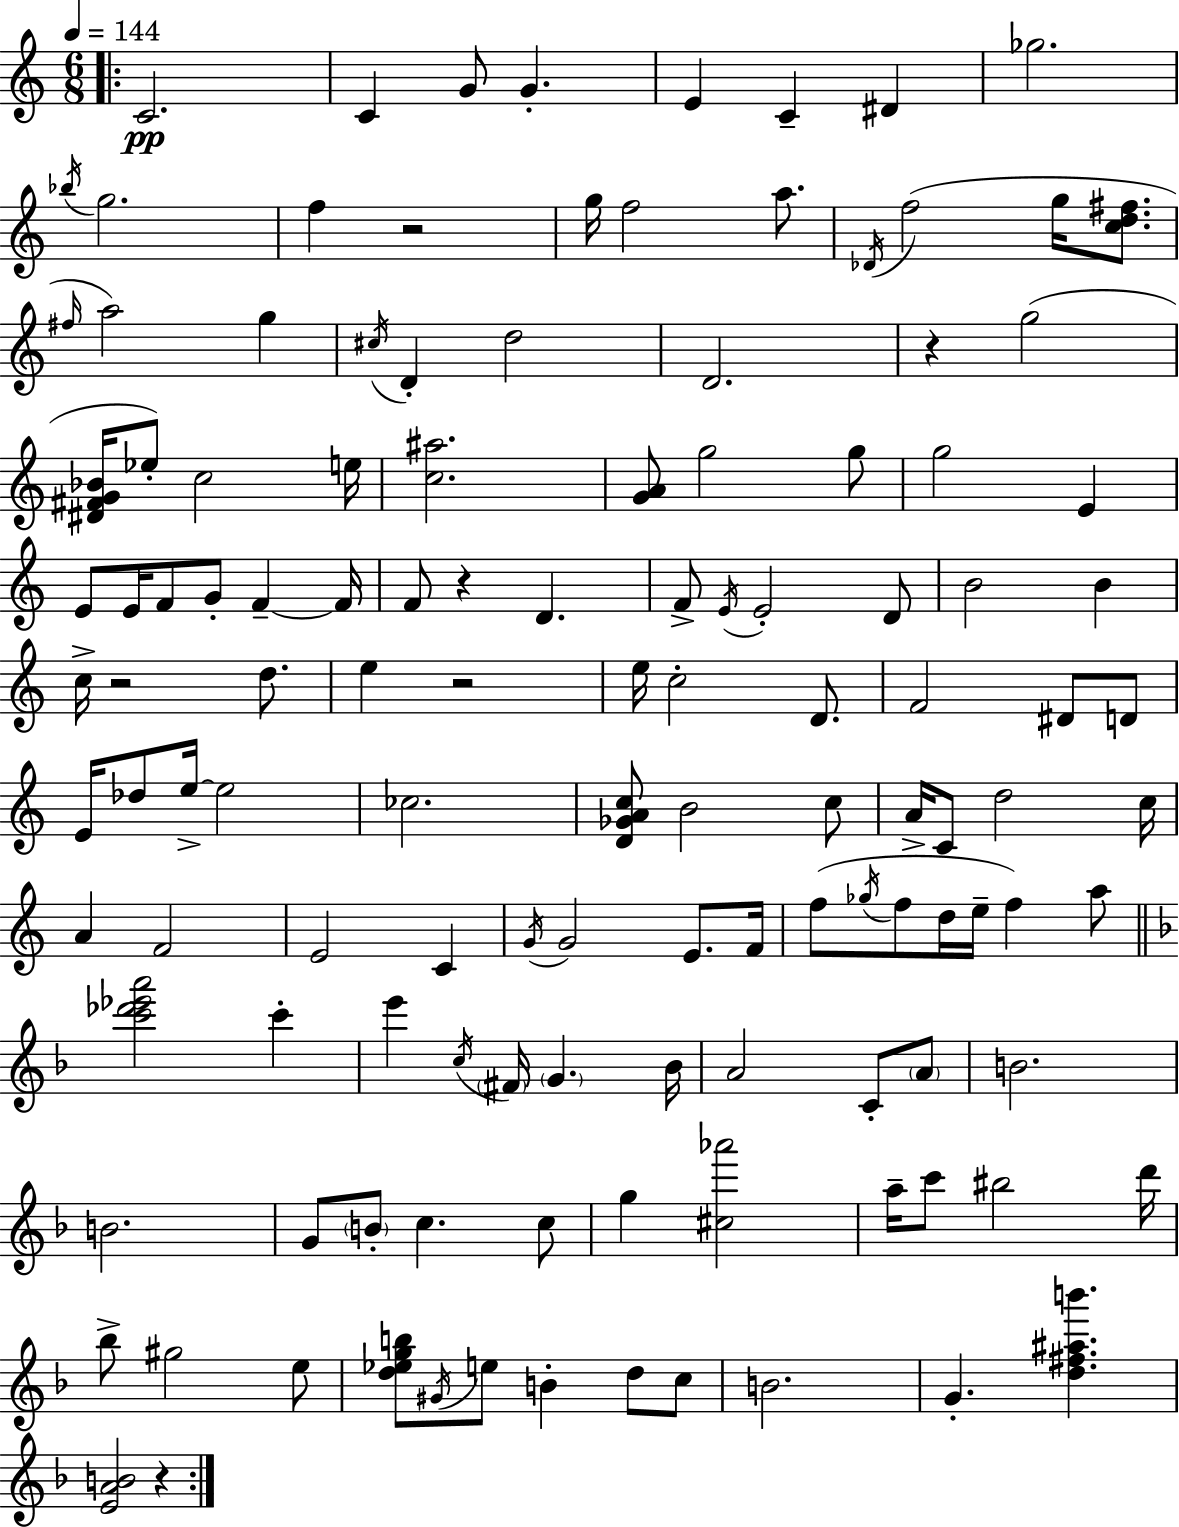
{
  \clef treble
  \numericTimeSignature
  \time 6/8
  \key c \major
  \tempo 4 = 144
  \repeat volta 2 { \bar ".|:" c'2.\pp | c'4 g'8 g'4.-. | e'4 c'4-- dis'4 | ges''2. | \break \acciaccatura { bes''16 } g''2. | f''4 r2 | g''16 f''2 a''8. | \acciaccatura { des'16 } f''2( g''16 <c'' d'' fis''>8. | \break \grace { fis''16 } a''2) g''4 | \acciaccatura { cis''16 } d'4-. d''2 | d'2. | r4 g''2( | \break <dis' fis' g' bes'>16 ees''8-.) c''2 e''16 | <c'' ais''>2. | <g' a'>8 g''2 g''8 | g''2 e'4 | \break e'8 e'16 f'8 g'8-. f'4--~ f'16 | f'8 r4 d'4. | f'8-> \acciaccatura { e'16 } e'2-. d'8 | b'2 b'4 | \break c''16-> r2 d''8. | e''4 r2 | e''16 c''2-. d'8. | f'2 dis'8 d'8 | \break e'16 des''8 e''16->~ e''2 | ces''2. | <d' ges' a' c''>8 b'2 c''8 | a'16-> c'8 d''2 c''16 | \break a'4 f'2 | e'2 c'4 | \acciaccatura { g'16 } g'2 e'8. f'16 | f''8( \acciaccatura { ges''16 } f''8 d''16 e''16-- f''4) a''8 | \break \bar "||" \break \key f \major <c''' des''' ees''' a'''>2 c'''4-. | e'''4 \acciaccatura { c''16 } \parenthesize fis'16 \parenthesize g'4. bes'16 | a'2 c'8-. \parenthesize a'8 | b'2. | \break b'2. | g'8 \parenthesize b'8-. c''4. c''8 | g''4 <cis'' aes'''>2 | a''16-- c'''8 bis''2 d'''16 | \break bes''8-> gis''2 e''8 | <d'' ees'' g'' b''>8 \acciaccatura { gis'16 } e''8 b'4-. d''8 c''8 | b'2. | g'4.-. <d'' fis'' ais'' b'''>4. | \break <e' a' b'>2 r4 | }
}